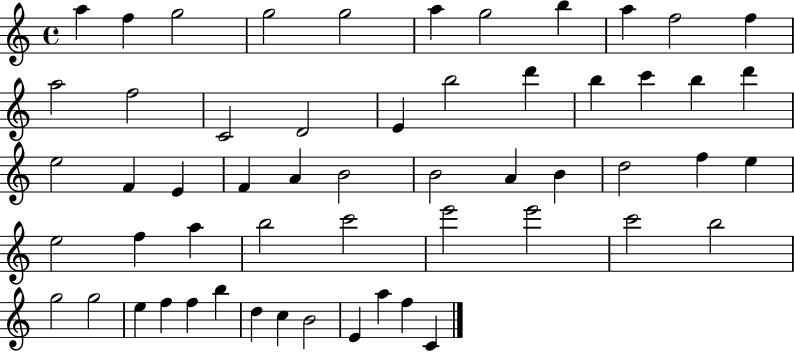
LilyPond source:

{
  \clef treble
  \time 4/4
  \defaultTimeSignature
  \key c \major
  a''4 f''4 g''2 | g''2 g''2 | a''4 g''2 b''4 | a''4 f''2 f''4 | \break a''2 f''2 | c'2 d'2 | e'4 b''2 d'''4 | b''4 c'''4 b''4 d'''4 | \break e''2 f'4 e'4 | f'4 a'4 b'2 | b'2 a'4 b'4 | d''2 f''4 e''4 | \break e''2 f''4 a''4 | b''2 c'''2 | e'''2 e'''2 | c'''2 b''2 | \break g''2 g''2 | e''4 f''4 f''4 b''4 | d''4 c''4 b'2 | e'4 a''4 f''4 c'4 | \break \bar "|."
}